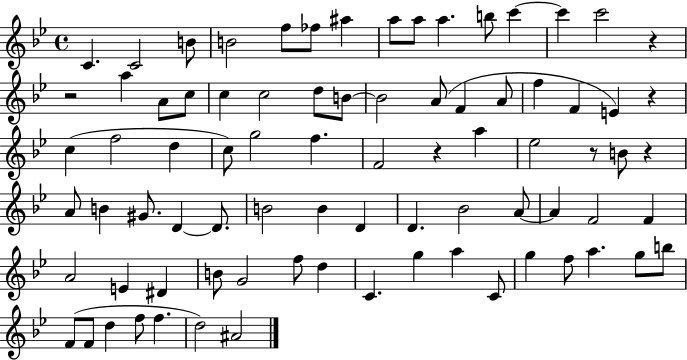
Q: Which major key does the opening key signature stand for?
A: Bb major